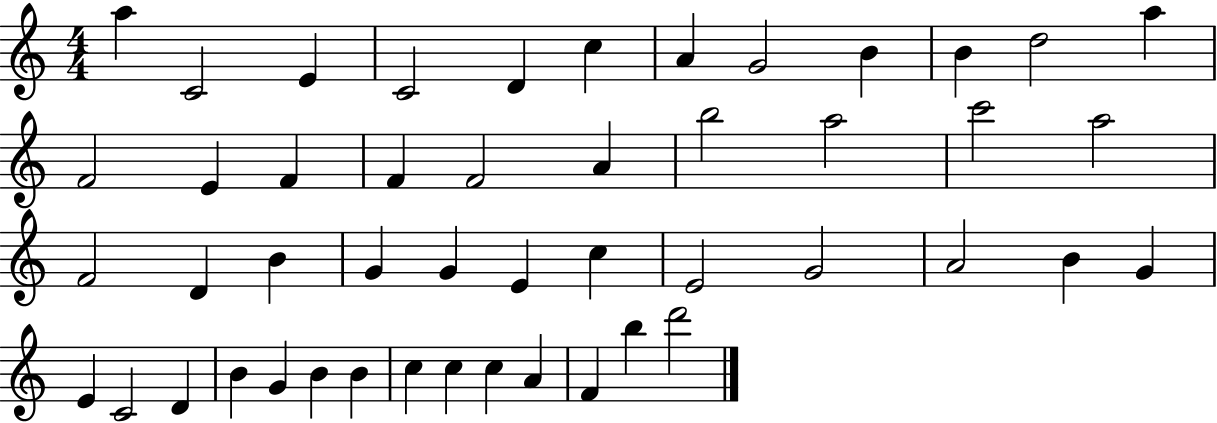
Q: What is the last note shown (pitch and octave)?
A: D6